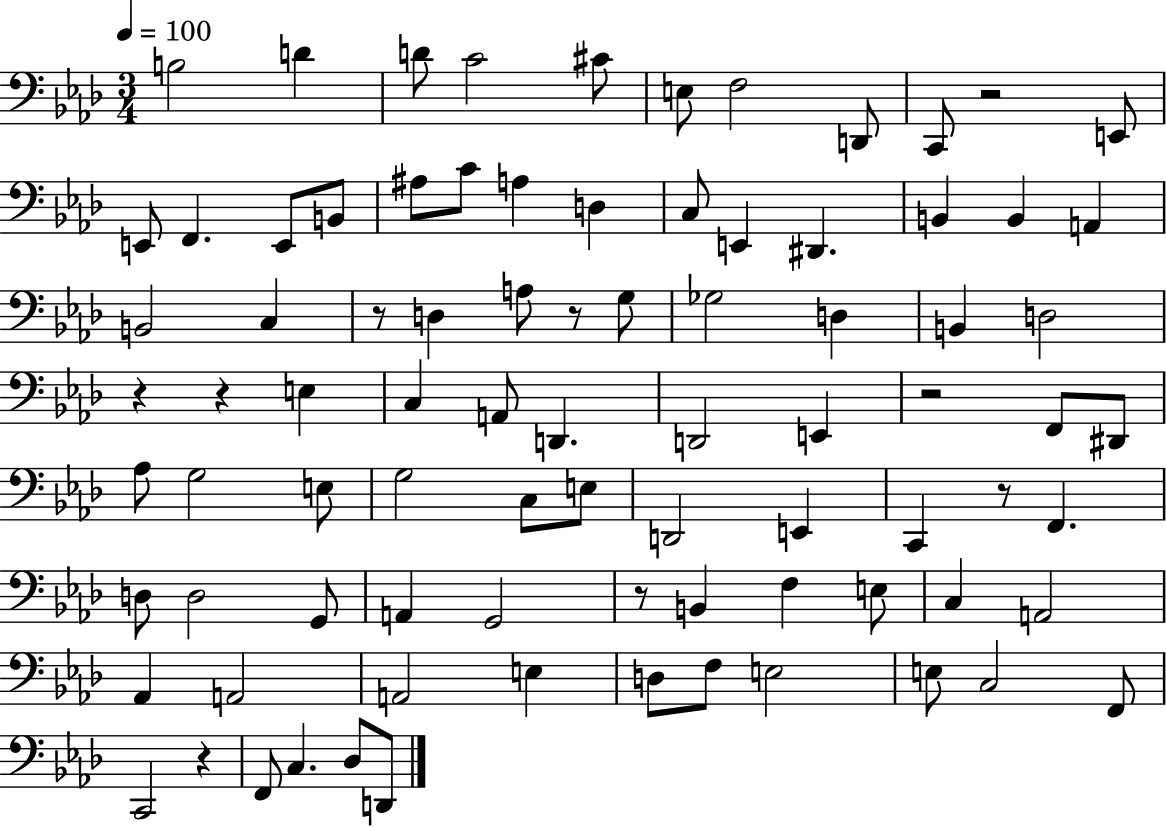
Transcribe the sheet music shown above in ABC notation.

X:1
T:
M:3/4
L:1/8
Q:1/4=100
K:Ab clef=bass
=B,4 =D2 | =D C4 ^C | =E, F,4 =D,, | C,, z4 =E,, |
=E,, F,,3 =E,, =B,, | ^A, C =A,2 =D,2 | C, =E,,2 ^D,,3 | =B,,2 =B,,2 =A,,2 |
=B,,4 C,2 | z =D,2 =A, z G, | _G,4 =D,2 | =B,,2 =D,4 |
z2 z2 =E,2 | C,2 =A,, =D,,3 | =D,,4 =E,,2 | z4 F,, ^D,, |
A, G,4 =E, | G,4 C, =E, | =D,,4 =E,,2 | C,,2 z F,,3 |
=D, =D,4 G,, | =A,,2 G,,4 | z =B,,2 F,2 =E, | C,2 =A,,4 |
A,,2 =A,,4 | =A,,4 =E,2 | =D, F, =E,4 | =E, C,4 F,, |
C,,4 z2 | F,, C,3 D, =D,, |]